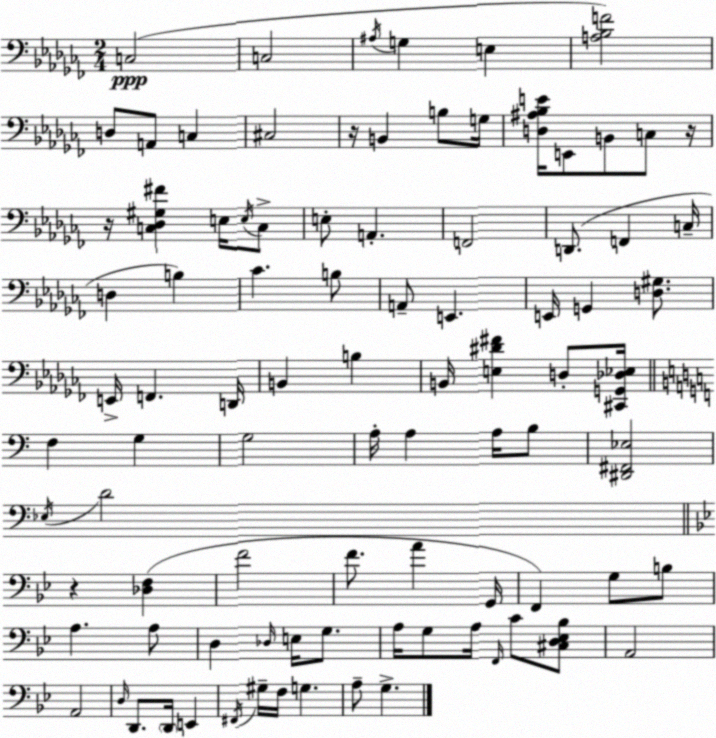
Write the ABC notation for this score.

X:1
T:
M:2/4
L:1/8
K:Abm clef=bass
(!ppp!=C,4 | =C,4 | {/^A,/2} =G,2 =E,2 | [=A,B,=F]4) |
=D, =A,, =C,2 | ^C,4 | z/2 =B,,2 =B, =G,/2 | [=D,^A,B,=E]/2 =E,, =B,, =C, z/2 |
z/2 [=C,D,^G,^F]2 =E,/2 {/=E,/2} !accent!=C, | .=E, .=A,,3 | =F,,4 | (=D,,3/2 =F,,2 !tenuto!=C,/2 |
=D,2 =B,2) | C3 =B, | !tenuto!=A,, =E,,3 | =E,,/2 =G,,2 [=D,^G,]3/2 |
!accent!=E,,/2 =F,,3 =D,,/2 | =B,,2 =B,2 | =B,,/2 [=E,^D^F]2 .=D, [^C,,=G,,_D,_E,]/2 ||
K:C clef=bass
F,2 G,2 | G,4 | .A,/2 A,2 A,/2 B, | [^D,,^F,,_E,]4 |
{/_E,/2} D4 ||
K:Gm clef=bass
z2 ([_D,F,]2 | F4 | F3/2 A2 G,,/2 | F,,2) G, =B, |
A,3 A, | D,2 {_D,/2} =E,/2 G,3/2 | A,/2 G, A,/2 {F,,/2} C [^C,D,E,B,] | A,,4 |
A,,4 | {D,/2} D,,3/2 D,,/2 =E,,2 | {/^F,,/2} !tenuto!^G,/2 =F,/2 =G,3 | !tenuto!A, !accent!G,3 |]